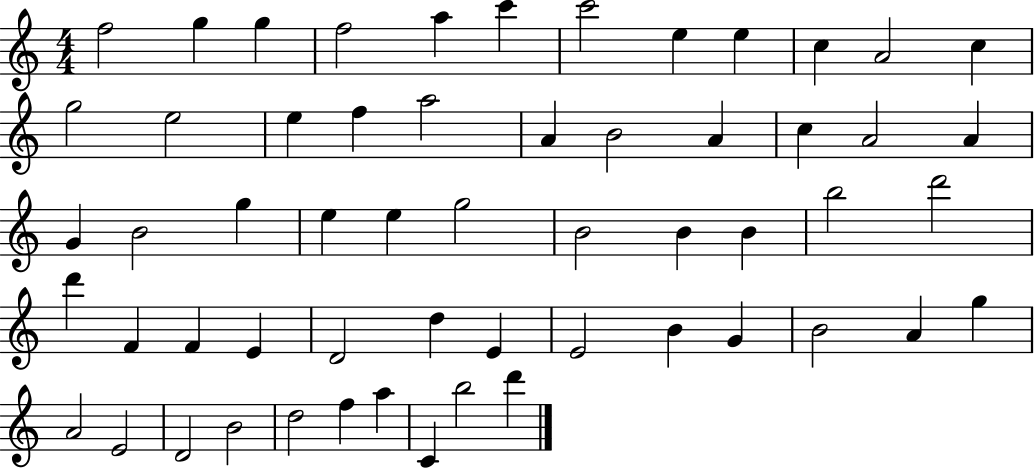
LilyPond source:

{
  \clef treble
  \numericTimeSignature
  \time 4/4
  \key c \major
  f''2 g''4 g''4 | f''2 a''4 c'''4 | c'''2 e''4 e''4 | c''4 a'2 c''4 | \break g''2 e''2 | e''4 f''4 a''2 | a'4 b'2 a'4 | c''4 a'2 a'4 | \break g'4 b'2 g''4 | e''4 e''4 g''2 | b'2 b'4 b'4 | b''2 d'''2 | \break d'''4 f'4 f'4 e'4 | d'2 d''4 e'4 | e'2 b'4 g'4 | b'2 a'4 g''4 | \break a'2 e'2 | d'2 b'2 | d''2 f''4 a''4 | c'4 b''2 d'''4 | \break \bar "|."
}